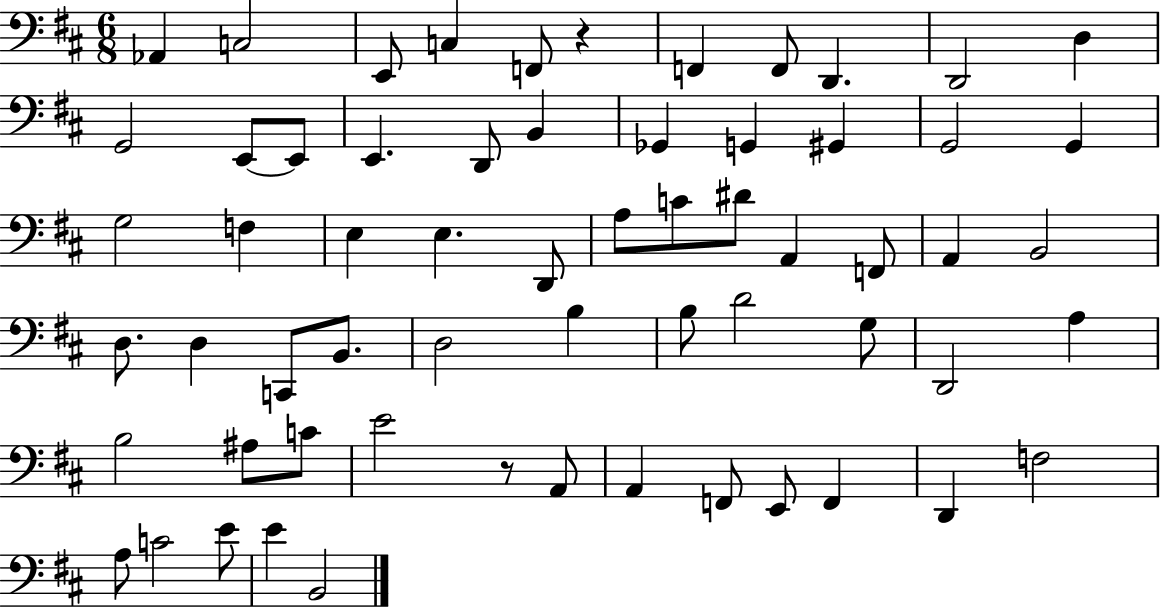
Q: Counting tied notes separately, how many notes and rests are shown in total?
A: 62